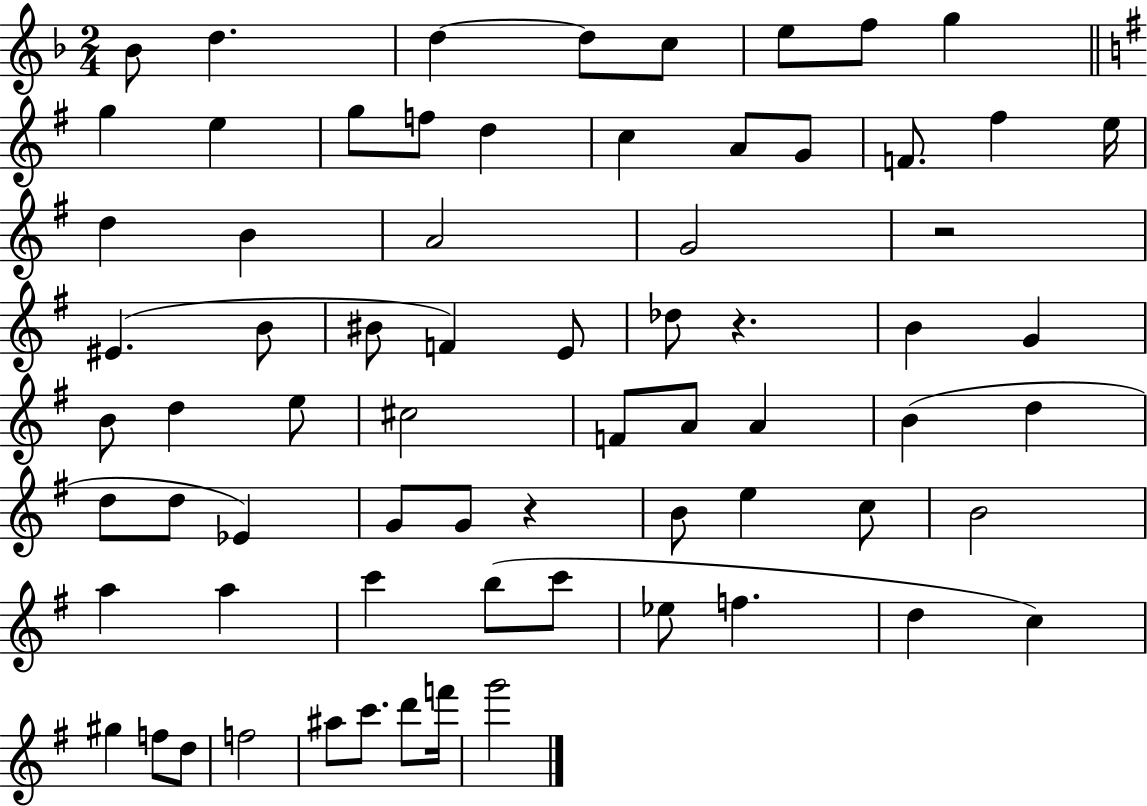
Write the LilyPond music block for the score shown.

{
  \clef treble
  \numericTimeSignature
  \time 2/4
  \key f \major
  bes'8 d''4. | d''4~ d''8 c''8 | e''8 f''8 g''4 | \bar "||" \break \key g \major g''4 e''4 | g''8 f''8 d''4 | c''4 a'8 g'8 | f'8. fis''4 e''16 | \break d''4 b'4 | a'2 | g'2 | r2 | \break eis'4.( b'8 | bis'8 f'4) e'8 | des''8 r4. | b'4 g'4 | \break b'8 d''4 e''8 | cis''2 | f'8 a'8 a'4 | b'4( d''4 | \break d''8 d''8 ees'4) | g'8 g'8 r4 | b'8 e''4 c''8 | b'2 | \break a''4 a''4 | c'''4 b''8( c'''8 | ees''8 f''4. | d''4 c''4) | \break gis''4 f''8 d''8 | f''2 | ais''8 c'''8. d'''8 f'''16 | g'''2 | \break \bar "|."
}